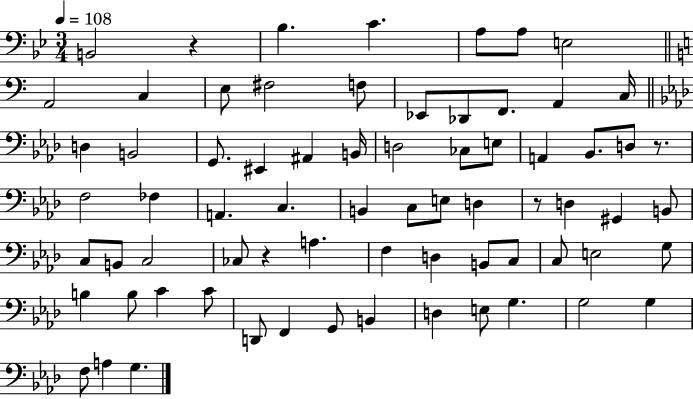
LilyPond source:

{
  \clef bass
  \numericTimeSignature
  \time 3/4
  \key bes \major
  \tempo 4 = 108
  b,2 r4 | bes4. c'4. | a8 a8 e2 | \bar "||" \break \key c \major a,2 c4 | e8 fis2 f8 | ees,8 des,8 f,8. a,4 c16 | \bar "||" \break \key aes \major d4 b,2 | g,8. eis,4 ais,4 b,16 | d2 ces8 e8 | a,4 bes,8. d8 r8. | \break f2 fes4 | a,4. c4. | b,4 c8 e8 d4 | r8 d4 gis,4 b,8 | \break c8 b,8 c2 | ces8 r4 a4. | f4 d4 b,8 c8 | c8 e2 g8 | \break b4 b8 c'4 c'8 | d,8 f,4 g,8 b,4 | d4 e8 g4. | g2 g4 | \break f8 a4 g4. | \bar "|."
}